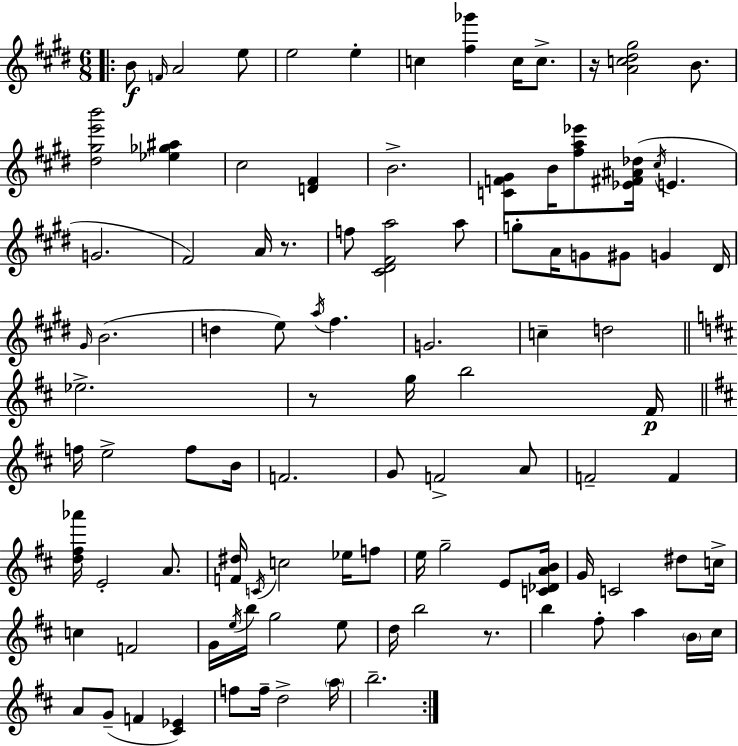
X:1
T:
M:6/8
L:1/8
K:E
|: !f!B {=F/2} A4 e | e4 .e2 | =c2 [f_g']2 =c/2 !accent!=c3/2 | z/2 [A=cdg]4 B3/2 |
[dge'b']4 [_e_g^a]2 | c4 [=DF]2 | !accent!B6 | [=C=FG] B/2 [^fa_e'] ([_E^F^A_d]/2 {/^c/2} =E3 |
=G6 | F4) A/2 z3/2 | =f [CD^Fa]4 a | .=g A/2 =G ^G =G2 D/2 |
{G/2} (B6 | =d2 e) {/a/2} f3 | =G6 | !tenuto!=c2 =d4 ||
K:D
!accent!_e6 | z g/2 b4 !p!F/2 ||
K:Bm
=f/2 !accent!e4 =f B/2 | =F6 | G !accent!=F4 A | !tenuto!=F4 =F2 |
[df_a']/2 .E4 =A3/2 | [=F^d]/2 {/=C/2} =c4 _e/2 =f | e/2 !tenuto!g4 E [=C_DAB]/2 | G/2 =C4 ^d !accent!=c/2 |
=c2 =F4 | G/2 {/e/2} b/2 g4 e | d/2 b4 z3/2 | b2 .f a2 B/2 c/2 |
A (!tenuto!G =F2 [C_E]2) | =f !tenuto!=f/2 !accent!d4 a/2 | !tenuto!b6 :|